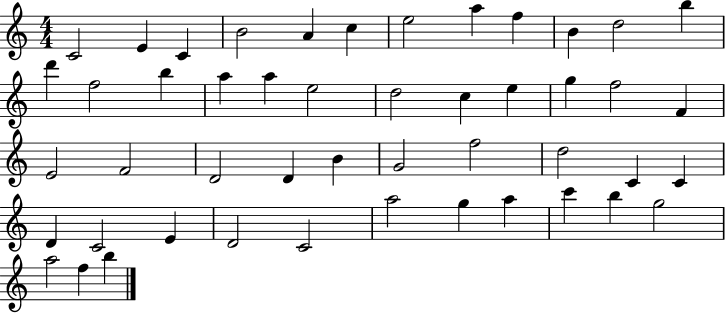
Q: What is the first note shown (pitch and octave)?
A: C4